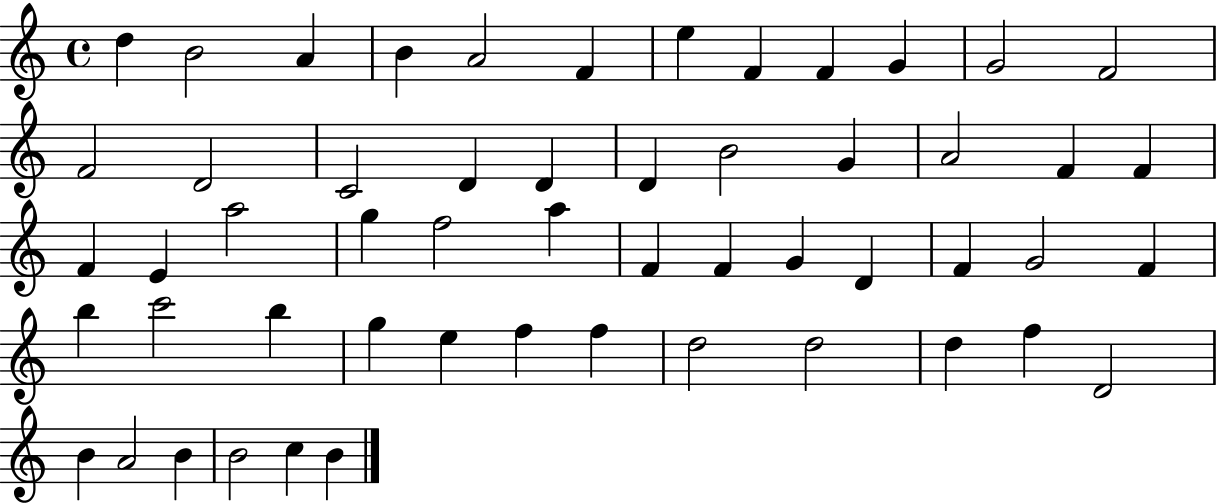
X:1
T:
M:C
L:1/8
K:C
d2 B4 A2 | B2 A4 F2 | e2 F2 F2 G2 | G4 F4 |
F4 D4 | C4 D2 D2 | D2 B4 G2 | A4 F2 F2 |
F2 E2 a4 | g2 f4 a2 | F2 F2 G2 D2 | F2 G4 F2 |
b2 c'4 b2 | g2 e2 f2 f2 | d4 d4 | d2 f2 D4 |
B2 A4 B2 | B4 c2 B2 |]